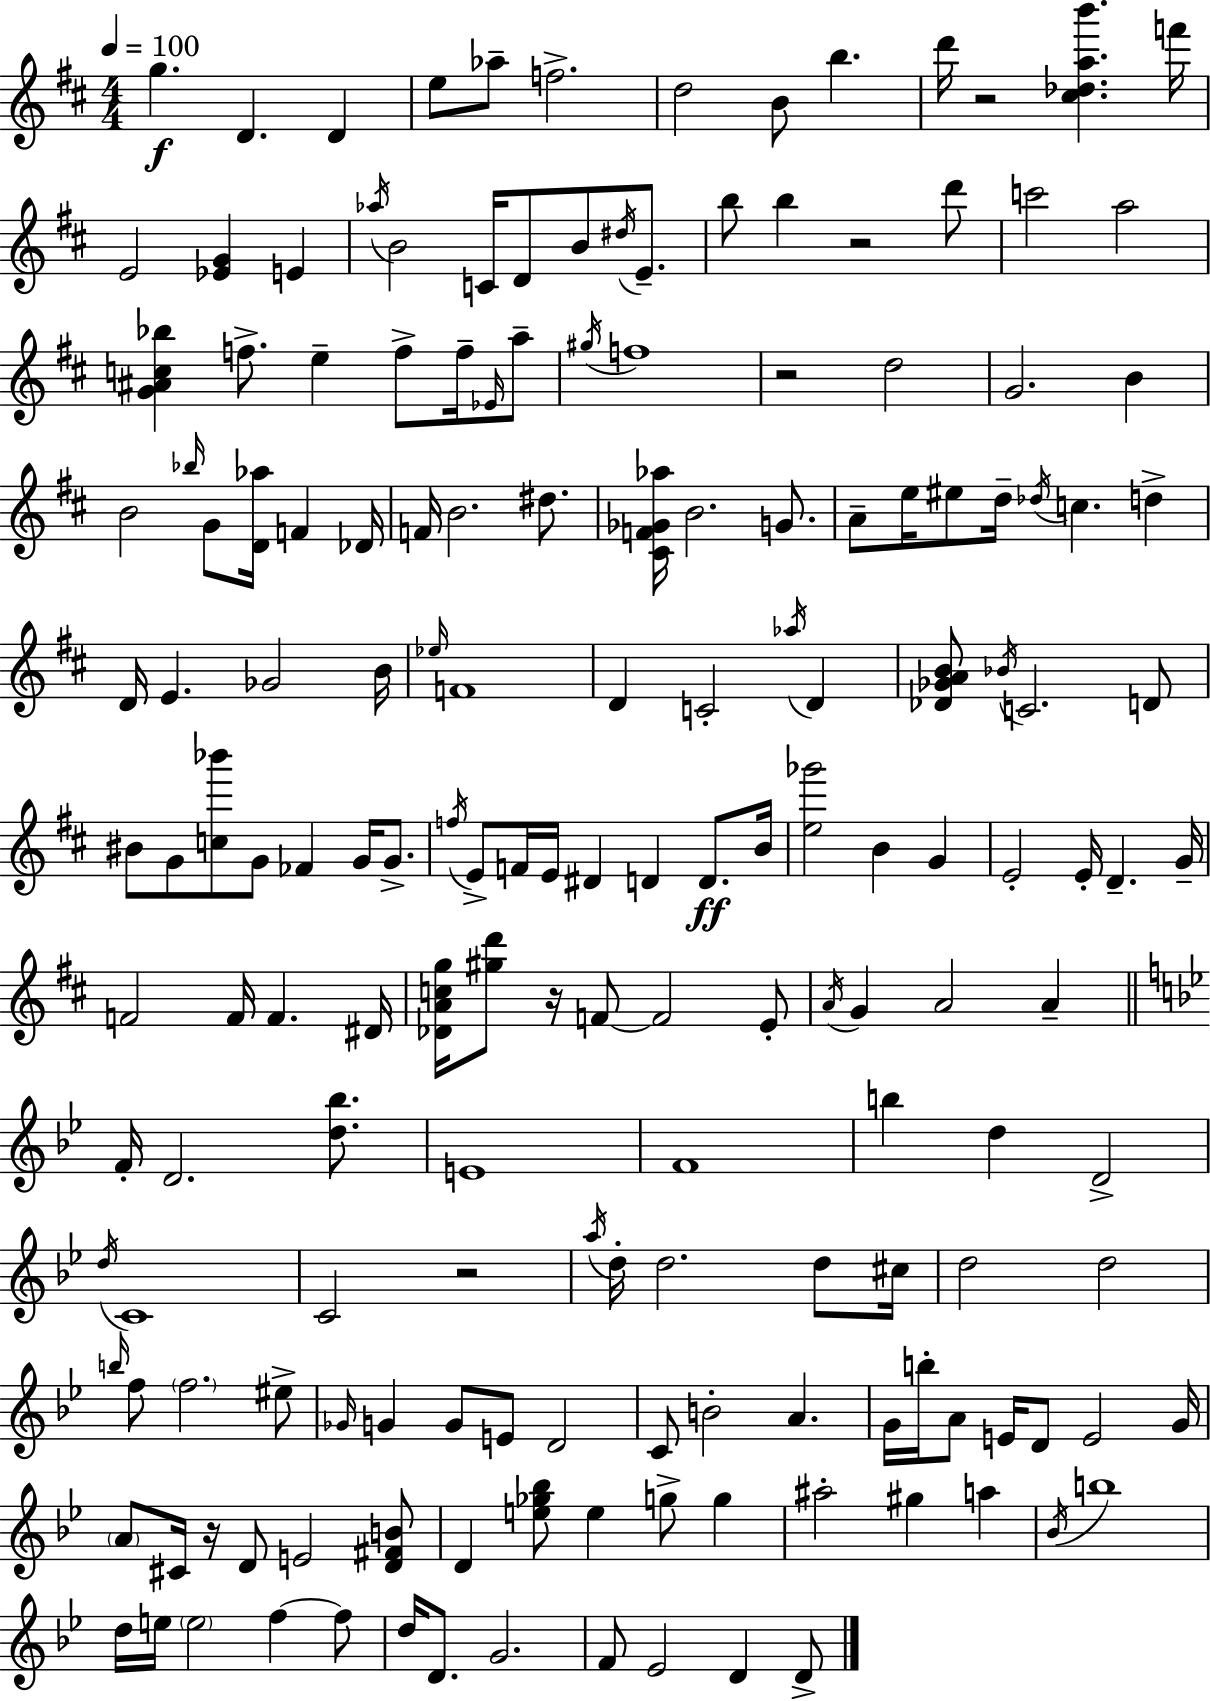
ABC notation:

X:1
T:
M:4/4
L:1/8
Q:1/4=100
K:D
!f!g3 D3 D2 | e !tenuto!_a !accent!=f6 | d4 B b3 | d'/2 z4 [c_dab']3 =f'/2 |
E4 [_EG]2 =E2 | {/_a/2} B4 =C/2 D B {/^d/2} !tenuto!E3/2 | b b2 z4 d' | =c'4 a4 |
[G^A=c_b]2 !accent!=f3/2 !tenuto!e2 !accent!=f !tenuto!=f/2 {_E/2} !tenuto!=a | {/^g/2} =f8 | z4 d4 | G6 B2 |
B4 {_b/2} G [D_a]/2 =F2 _D/2 | =F/2 B6 ^d3/2 | [C=F_G_a]/2 B6 =G3/2 | !tenuto!A e/2 ^e !tenuto!d/2 {/_d/2} =c3 !accent!=d2 |
D/2 E3 _G4 B/2 | {_e/2} =F8 | D2 .=C4 {/_a/2} D2 | [_D_GAB] {/_B/2} =C6 =D |
^B G [=c_b'] G _F2 G/2 !accent!G3/2 | {/=f/2} !accent!E =F/2 E/2 ^D2 =D2 !ff!=D3/2 B/2 | [e_g']4 B2 =G2 | .E4 .E/2 !tenuto!D3 !tenuto!G/2 |
=F4 =F/2 =F3 ^D/2 | [_DA=cg]/2 [^g=d'] z/2 =F- =F4 .E | {/A/2} G2 A4 !tenuto!A2 ||
K:Gm
.F/2 D6 [db]3/2 | =E8 | F8 | =b2 d2 !accent!D4 |
{/d/2} C8 | C4 z4 | {/a/2} .d/2 d6 d ^c/2 | d4 d4 |
{=b/2} f f6 !accent!^e | {_G/2} =G2 =G =E D4 | C .=B4 A3 | G/2 .=b/2 A =E/2 D =E4 G/2 |
A ^C/2 z/2 D =E4 [D^F=B] | D2 [=e_gb] =e2 !accent!=g =g2 | .^a4 ^g2 =a2 | {/B/2} =b8 |
d/2 =e/2 =e4 f2- f | d/2 D3/2 G6 | F E4 D2 !accent!D |]